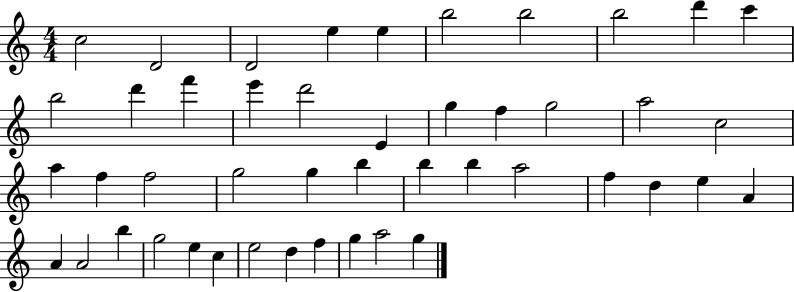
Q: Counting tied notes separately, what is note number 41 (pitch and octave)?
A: E5